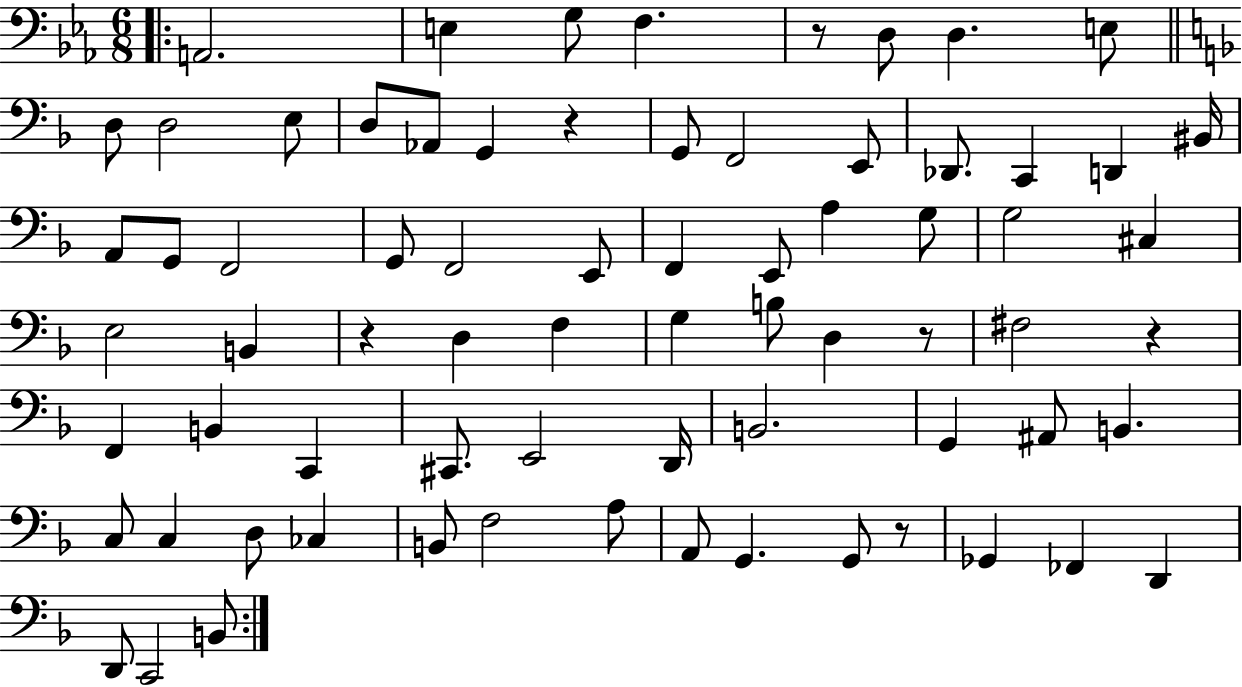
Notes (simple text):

A2/h. E3/q G3/e F3/q. R/e D3/e D3/q. E3/e D3/e D3/h E3/e D3/e Ab2/e G2/q R/q G2/e F2/h E2/e Db2/e. C2/q D2/q B#2/s A2/e G2/e F2/h G2/e F2/h E2/e F2/q E2/e A3/q G3/e G3/h C#3/q E3/h B2/q R/q D3/q F3/q G3/q B3/e D3/q R/e F#3/h R/q F2/q B2/q C2/q C#2/e. E2/h D2/s B2/h. G2/q A#2/e B2/q. C3/e C3/q D3/e Cb3/q B2/e F3/h A3/e A2/e G2/q. G2/e R/e Gb2/q Fb2/q D2/q D2/e C2/h B2/e